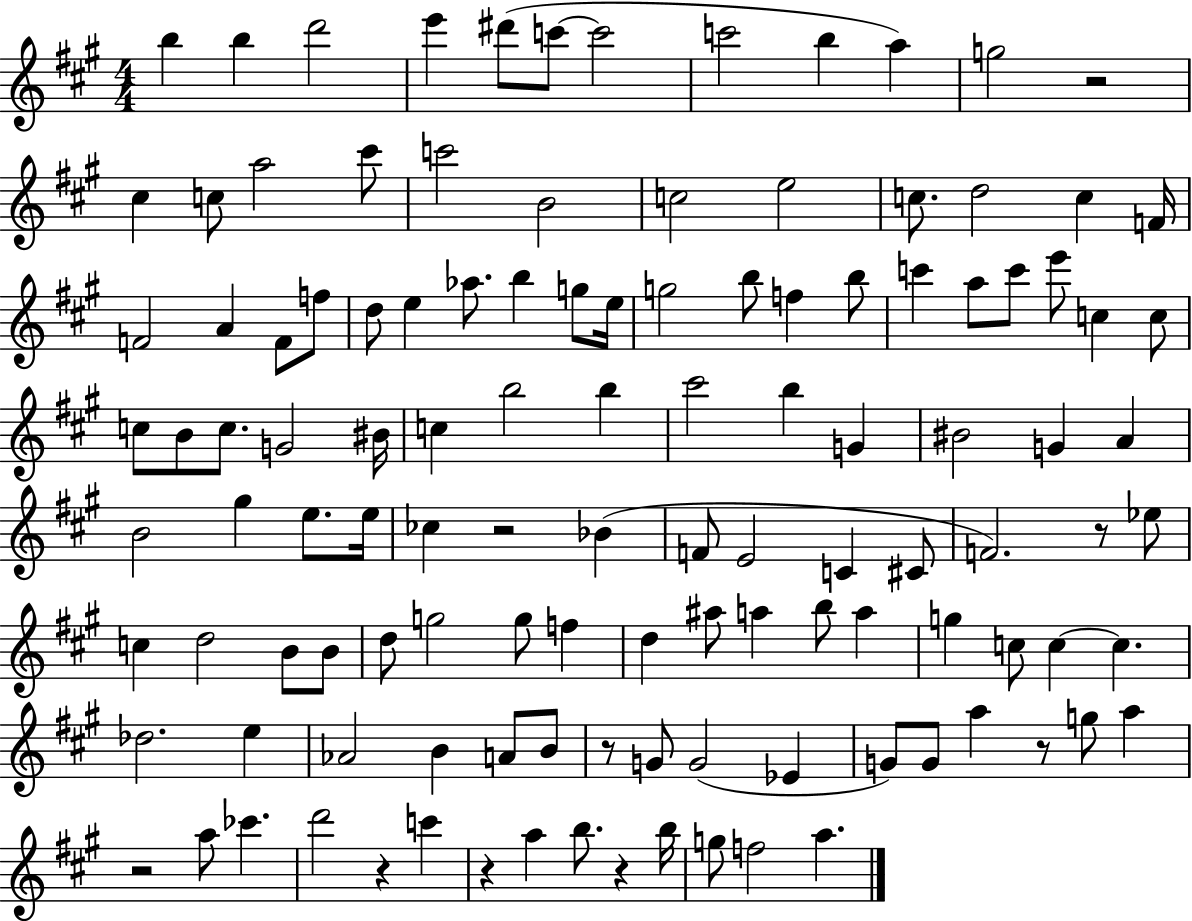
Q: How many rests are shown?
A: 9